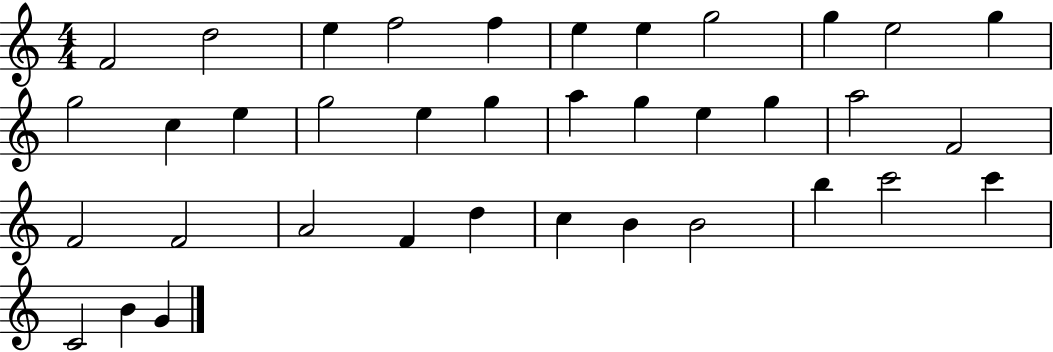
F4/h D5/h E5/q F5/h F5/q E5/q E5/q G5/h G5/q E5/h G5/q G5/h C5/q E5/q G5/h E5/q G5/q A5/q G5/q E5/q G5/q A5/h F4/h F4/h F4/h A4/h F4/q D5/q C5/q B4/q B4/h B5/q C6/h C6/q C4/h B4/q G4/q